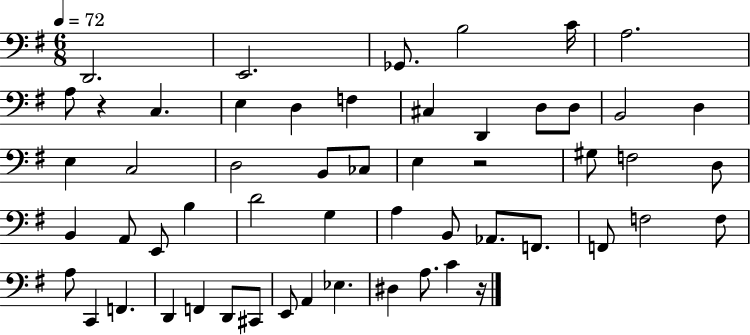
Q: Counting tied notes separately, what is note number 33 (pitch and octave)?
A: A3